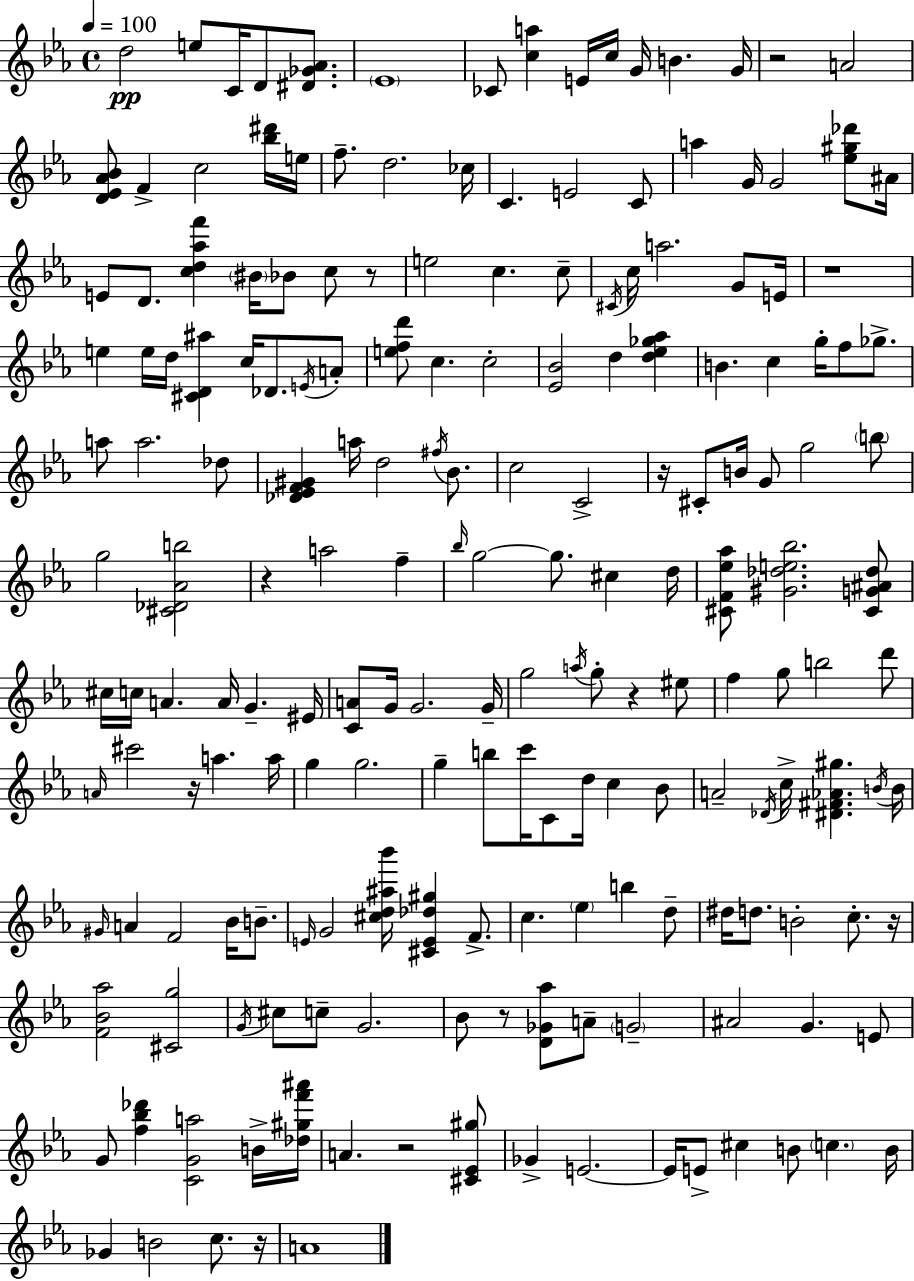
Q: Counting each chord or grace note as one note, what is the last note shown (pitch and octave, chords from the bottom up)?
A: A4